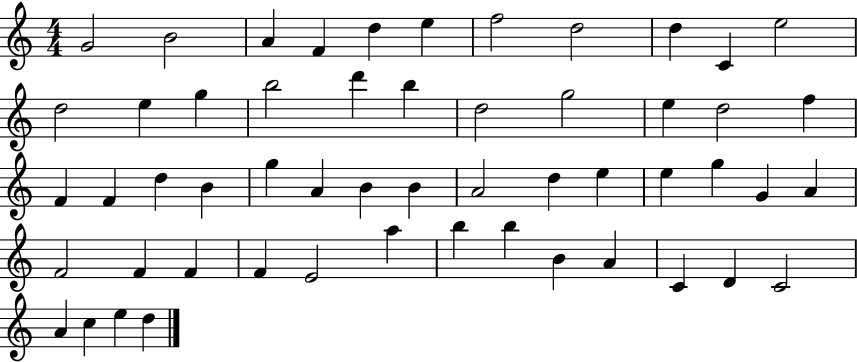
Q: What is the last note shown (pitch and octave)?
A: D5